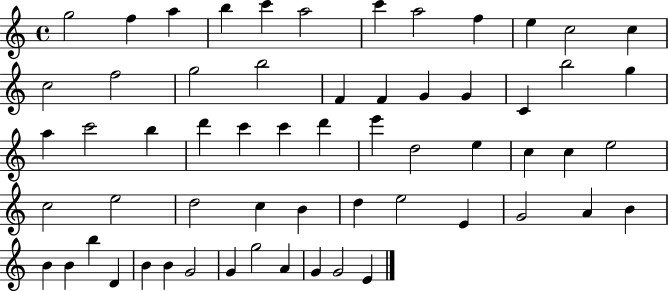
{
  \clef treble
  \time 4/4
  \defaultTimeSignature
  \key c \major
  g''2 f''4 a''4 | b''4 c'''4 a''2 | c'''4 a''2 f''4 | e''4 c''2 c''4 | \break c''2 f''2 | g''2 b''2 | f'4 f'4 g'4 g'4 | c'4 b''2 g''4 | \break a''4 c'''2 b''4 | d'''4 c'''4 c'''4 d'''4 | e'''4 d''2 e''4 | c''4 c''4 e''2 | \break c''2 e''2 | d''2 c''4 b'4 | d''4 e''2 e'4 | g'2 a'4 b'4 | \break b'4 b'4 b''4 d'4 | b'4 b'4 g'2 | g'4 g''2 a'4 | g'4 g'2 e'4 | \break \bar "|."
}